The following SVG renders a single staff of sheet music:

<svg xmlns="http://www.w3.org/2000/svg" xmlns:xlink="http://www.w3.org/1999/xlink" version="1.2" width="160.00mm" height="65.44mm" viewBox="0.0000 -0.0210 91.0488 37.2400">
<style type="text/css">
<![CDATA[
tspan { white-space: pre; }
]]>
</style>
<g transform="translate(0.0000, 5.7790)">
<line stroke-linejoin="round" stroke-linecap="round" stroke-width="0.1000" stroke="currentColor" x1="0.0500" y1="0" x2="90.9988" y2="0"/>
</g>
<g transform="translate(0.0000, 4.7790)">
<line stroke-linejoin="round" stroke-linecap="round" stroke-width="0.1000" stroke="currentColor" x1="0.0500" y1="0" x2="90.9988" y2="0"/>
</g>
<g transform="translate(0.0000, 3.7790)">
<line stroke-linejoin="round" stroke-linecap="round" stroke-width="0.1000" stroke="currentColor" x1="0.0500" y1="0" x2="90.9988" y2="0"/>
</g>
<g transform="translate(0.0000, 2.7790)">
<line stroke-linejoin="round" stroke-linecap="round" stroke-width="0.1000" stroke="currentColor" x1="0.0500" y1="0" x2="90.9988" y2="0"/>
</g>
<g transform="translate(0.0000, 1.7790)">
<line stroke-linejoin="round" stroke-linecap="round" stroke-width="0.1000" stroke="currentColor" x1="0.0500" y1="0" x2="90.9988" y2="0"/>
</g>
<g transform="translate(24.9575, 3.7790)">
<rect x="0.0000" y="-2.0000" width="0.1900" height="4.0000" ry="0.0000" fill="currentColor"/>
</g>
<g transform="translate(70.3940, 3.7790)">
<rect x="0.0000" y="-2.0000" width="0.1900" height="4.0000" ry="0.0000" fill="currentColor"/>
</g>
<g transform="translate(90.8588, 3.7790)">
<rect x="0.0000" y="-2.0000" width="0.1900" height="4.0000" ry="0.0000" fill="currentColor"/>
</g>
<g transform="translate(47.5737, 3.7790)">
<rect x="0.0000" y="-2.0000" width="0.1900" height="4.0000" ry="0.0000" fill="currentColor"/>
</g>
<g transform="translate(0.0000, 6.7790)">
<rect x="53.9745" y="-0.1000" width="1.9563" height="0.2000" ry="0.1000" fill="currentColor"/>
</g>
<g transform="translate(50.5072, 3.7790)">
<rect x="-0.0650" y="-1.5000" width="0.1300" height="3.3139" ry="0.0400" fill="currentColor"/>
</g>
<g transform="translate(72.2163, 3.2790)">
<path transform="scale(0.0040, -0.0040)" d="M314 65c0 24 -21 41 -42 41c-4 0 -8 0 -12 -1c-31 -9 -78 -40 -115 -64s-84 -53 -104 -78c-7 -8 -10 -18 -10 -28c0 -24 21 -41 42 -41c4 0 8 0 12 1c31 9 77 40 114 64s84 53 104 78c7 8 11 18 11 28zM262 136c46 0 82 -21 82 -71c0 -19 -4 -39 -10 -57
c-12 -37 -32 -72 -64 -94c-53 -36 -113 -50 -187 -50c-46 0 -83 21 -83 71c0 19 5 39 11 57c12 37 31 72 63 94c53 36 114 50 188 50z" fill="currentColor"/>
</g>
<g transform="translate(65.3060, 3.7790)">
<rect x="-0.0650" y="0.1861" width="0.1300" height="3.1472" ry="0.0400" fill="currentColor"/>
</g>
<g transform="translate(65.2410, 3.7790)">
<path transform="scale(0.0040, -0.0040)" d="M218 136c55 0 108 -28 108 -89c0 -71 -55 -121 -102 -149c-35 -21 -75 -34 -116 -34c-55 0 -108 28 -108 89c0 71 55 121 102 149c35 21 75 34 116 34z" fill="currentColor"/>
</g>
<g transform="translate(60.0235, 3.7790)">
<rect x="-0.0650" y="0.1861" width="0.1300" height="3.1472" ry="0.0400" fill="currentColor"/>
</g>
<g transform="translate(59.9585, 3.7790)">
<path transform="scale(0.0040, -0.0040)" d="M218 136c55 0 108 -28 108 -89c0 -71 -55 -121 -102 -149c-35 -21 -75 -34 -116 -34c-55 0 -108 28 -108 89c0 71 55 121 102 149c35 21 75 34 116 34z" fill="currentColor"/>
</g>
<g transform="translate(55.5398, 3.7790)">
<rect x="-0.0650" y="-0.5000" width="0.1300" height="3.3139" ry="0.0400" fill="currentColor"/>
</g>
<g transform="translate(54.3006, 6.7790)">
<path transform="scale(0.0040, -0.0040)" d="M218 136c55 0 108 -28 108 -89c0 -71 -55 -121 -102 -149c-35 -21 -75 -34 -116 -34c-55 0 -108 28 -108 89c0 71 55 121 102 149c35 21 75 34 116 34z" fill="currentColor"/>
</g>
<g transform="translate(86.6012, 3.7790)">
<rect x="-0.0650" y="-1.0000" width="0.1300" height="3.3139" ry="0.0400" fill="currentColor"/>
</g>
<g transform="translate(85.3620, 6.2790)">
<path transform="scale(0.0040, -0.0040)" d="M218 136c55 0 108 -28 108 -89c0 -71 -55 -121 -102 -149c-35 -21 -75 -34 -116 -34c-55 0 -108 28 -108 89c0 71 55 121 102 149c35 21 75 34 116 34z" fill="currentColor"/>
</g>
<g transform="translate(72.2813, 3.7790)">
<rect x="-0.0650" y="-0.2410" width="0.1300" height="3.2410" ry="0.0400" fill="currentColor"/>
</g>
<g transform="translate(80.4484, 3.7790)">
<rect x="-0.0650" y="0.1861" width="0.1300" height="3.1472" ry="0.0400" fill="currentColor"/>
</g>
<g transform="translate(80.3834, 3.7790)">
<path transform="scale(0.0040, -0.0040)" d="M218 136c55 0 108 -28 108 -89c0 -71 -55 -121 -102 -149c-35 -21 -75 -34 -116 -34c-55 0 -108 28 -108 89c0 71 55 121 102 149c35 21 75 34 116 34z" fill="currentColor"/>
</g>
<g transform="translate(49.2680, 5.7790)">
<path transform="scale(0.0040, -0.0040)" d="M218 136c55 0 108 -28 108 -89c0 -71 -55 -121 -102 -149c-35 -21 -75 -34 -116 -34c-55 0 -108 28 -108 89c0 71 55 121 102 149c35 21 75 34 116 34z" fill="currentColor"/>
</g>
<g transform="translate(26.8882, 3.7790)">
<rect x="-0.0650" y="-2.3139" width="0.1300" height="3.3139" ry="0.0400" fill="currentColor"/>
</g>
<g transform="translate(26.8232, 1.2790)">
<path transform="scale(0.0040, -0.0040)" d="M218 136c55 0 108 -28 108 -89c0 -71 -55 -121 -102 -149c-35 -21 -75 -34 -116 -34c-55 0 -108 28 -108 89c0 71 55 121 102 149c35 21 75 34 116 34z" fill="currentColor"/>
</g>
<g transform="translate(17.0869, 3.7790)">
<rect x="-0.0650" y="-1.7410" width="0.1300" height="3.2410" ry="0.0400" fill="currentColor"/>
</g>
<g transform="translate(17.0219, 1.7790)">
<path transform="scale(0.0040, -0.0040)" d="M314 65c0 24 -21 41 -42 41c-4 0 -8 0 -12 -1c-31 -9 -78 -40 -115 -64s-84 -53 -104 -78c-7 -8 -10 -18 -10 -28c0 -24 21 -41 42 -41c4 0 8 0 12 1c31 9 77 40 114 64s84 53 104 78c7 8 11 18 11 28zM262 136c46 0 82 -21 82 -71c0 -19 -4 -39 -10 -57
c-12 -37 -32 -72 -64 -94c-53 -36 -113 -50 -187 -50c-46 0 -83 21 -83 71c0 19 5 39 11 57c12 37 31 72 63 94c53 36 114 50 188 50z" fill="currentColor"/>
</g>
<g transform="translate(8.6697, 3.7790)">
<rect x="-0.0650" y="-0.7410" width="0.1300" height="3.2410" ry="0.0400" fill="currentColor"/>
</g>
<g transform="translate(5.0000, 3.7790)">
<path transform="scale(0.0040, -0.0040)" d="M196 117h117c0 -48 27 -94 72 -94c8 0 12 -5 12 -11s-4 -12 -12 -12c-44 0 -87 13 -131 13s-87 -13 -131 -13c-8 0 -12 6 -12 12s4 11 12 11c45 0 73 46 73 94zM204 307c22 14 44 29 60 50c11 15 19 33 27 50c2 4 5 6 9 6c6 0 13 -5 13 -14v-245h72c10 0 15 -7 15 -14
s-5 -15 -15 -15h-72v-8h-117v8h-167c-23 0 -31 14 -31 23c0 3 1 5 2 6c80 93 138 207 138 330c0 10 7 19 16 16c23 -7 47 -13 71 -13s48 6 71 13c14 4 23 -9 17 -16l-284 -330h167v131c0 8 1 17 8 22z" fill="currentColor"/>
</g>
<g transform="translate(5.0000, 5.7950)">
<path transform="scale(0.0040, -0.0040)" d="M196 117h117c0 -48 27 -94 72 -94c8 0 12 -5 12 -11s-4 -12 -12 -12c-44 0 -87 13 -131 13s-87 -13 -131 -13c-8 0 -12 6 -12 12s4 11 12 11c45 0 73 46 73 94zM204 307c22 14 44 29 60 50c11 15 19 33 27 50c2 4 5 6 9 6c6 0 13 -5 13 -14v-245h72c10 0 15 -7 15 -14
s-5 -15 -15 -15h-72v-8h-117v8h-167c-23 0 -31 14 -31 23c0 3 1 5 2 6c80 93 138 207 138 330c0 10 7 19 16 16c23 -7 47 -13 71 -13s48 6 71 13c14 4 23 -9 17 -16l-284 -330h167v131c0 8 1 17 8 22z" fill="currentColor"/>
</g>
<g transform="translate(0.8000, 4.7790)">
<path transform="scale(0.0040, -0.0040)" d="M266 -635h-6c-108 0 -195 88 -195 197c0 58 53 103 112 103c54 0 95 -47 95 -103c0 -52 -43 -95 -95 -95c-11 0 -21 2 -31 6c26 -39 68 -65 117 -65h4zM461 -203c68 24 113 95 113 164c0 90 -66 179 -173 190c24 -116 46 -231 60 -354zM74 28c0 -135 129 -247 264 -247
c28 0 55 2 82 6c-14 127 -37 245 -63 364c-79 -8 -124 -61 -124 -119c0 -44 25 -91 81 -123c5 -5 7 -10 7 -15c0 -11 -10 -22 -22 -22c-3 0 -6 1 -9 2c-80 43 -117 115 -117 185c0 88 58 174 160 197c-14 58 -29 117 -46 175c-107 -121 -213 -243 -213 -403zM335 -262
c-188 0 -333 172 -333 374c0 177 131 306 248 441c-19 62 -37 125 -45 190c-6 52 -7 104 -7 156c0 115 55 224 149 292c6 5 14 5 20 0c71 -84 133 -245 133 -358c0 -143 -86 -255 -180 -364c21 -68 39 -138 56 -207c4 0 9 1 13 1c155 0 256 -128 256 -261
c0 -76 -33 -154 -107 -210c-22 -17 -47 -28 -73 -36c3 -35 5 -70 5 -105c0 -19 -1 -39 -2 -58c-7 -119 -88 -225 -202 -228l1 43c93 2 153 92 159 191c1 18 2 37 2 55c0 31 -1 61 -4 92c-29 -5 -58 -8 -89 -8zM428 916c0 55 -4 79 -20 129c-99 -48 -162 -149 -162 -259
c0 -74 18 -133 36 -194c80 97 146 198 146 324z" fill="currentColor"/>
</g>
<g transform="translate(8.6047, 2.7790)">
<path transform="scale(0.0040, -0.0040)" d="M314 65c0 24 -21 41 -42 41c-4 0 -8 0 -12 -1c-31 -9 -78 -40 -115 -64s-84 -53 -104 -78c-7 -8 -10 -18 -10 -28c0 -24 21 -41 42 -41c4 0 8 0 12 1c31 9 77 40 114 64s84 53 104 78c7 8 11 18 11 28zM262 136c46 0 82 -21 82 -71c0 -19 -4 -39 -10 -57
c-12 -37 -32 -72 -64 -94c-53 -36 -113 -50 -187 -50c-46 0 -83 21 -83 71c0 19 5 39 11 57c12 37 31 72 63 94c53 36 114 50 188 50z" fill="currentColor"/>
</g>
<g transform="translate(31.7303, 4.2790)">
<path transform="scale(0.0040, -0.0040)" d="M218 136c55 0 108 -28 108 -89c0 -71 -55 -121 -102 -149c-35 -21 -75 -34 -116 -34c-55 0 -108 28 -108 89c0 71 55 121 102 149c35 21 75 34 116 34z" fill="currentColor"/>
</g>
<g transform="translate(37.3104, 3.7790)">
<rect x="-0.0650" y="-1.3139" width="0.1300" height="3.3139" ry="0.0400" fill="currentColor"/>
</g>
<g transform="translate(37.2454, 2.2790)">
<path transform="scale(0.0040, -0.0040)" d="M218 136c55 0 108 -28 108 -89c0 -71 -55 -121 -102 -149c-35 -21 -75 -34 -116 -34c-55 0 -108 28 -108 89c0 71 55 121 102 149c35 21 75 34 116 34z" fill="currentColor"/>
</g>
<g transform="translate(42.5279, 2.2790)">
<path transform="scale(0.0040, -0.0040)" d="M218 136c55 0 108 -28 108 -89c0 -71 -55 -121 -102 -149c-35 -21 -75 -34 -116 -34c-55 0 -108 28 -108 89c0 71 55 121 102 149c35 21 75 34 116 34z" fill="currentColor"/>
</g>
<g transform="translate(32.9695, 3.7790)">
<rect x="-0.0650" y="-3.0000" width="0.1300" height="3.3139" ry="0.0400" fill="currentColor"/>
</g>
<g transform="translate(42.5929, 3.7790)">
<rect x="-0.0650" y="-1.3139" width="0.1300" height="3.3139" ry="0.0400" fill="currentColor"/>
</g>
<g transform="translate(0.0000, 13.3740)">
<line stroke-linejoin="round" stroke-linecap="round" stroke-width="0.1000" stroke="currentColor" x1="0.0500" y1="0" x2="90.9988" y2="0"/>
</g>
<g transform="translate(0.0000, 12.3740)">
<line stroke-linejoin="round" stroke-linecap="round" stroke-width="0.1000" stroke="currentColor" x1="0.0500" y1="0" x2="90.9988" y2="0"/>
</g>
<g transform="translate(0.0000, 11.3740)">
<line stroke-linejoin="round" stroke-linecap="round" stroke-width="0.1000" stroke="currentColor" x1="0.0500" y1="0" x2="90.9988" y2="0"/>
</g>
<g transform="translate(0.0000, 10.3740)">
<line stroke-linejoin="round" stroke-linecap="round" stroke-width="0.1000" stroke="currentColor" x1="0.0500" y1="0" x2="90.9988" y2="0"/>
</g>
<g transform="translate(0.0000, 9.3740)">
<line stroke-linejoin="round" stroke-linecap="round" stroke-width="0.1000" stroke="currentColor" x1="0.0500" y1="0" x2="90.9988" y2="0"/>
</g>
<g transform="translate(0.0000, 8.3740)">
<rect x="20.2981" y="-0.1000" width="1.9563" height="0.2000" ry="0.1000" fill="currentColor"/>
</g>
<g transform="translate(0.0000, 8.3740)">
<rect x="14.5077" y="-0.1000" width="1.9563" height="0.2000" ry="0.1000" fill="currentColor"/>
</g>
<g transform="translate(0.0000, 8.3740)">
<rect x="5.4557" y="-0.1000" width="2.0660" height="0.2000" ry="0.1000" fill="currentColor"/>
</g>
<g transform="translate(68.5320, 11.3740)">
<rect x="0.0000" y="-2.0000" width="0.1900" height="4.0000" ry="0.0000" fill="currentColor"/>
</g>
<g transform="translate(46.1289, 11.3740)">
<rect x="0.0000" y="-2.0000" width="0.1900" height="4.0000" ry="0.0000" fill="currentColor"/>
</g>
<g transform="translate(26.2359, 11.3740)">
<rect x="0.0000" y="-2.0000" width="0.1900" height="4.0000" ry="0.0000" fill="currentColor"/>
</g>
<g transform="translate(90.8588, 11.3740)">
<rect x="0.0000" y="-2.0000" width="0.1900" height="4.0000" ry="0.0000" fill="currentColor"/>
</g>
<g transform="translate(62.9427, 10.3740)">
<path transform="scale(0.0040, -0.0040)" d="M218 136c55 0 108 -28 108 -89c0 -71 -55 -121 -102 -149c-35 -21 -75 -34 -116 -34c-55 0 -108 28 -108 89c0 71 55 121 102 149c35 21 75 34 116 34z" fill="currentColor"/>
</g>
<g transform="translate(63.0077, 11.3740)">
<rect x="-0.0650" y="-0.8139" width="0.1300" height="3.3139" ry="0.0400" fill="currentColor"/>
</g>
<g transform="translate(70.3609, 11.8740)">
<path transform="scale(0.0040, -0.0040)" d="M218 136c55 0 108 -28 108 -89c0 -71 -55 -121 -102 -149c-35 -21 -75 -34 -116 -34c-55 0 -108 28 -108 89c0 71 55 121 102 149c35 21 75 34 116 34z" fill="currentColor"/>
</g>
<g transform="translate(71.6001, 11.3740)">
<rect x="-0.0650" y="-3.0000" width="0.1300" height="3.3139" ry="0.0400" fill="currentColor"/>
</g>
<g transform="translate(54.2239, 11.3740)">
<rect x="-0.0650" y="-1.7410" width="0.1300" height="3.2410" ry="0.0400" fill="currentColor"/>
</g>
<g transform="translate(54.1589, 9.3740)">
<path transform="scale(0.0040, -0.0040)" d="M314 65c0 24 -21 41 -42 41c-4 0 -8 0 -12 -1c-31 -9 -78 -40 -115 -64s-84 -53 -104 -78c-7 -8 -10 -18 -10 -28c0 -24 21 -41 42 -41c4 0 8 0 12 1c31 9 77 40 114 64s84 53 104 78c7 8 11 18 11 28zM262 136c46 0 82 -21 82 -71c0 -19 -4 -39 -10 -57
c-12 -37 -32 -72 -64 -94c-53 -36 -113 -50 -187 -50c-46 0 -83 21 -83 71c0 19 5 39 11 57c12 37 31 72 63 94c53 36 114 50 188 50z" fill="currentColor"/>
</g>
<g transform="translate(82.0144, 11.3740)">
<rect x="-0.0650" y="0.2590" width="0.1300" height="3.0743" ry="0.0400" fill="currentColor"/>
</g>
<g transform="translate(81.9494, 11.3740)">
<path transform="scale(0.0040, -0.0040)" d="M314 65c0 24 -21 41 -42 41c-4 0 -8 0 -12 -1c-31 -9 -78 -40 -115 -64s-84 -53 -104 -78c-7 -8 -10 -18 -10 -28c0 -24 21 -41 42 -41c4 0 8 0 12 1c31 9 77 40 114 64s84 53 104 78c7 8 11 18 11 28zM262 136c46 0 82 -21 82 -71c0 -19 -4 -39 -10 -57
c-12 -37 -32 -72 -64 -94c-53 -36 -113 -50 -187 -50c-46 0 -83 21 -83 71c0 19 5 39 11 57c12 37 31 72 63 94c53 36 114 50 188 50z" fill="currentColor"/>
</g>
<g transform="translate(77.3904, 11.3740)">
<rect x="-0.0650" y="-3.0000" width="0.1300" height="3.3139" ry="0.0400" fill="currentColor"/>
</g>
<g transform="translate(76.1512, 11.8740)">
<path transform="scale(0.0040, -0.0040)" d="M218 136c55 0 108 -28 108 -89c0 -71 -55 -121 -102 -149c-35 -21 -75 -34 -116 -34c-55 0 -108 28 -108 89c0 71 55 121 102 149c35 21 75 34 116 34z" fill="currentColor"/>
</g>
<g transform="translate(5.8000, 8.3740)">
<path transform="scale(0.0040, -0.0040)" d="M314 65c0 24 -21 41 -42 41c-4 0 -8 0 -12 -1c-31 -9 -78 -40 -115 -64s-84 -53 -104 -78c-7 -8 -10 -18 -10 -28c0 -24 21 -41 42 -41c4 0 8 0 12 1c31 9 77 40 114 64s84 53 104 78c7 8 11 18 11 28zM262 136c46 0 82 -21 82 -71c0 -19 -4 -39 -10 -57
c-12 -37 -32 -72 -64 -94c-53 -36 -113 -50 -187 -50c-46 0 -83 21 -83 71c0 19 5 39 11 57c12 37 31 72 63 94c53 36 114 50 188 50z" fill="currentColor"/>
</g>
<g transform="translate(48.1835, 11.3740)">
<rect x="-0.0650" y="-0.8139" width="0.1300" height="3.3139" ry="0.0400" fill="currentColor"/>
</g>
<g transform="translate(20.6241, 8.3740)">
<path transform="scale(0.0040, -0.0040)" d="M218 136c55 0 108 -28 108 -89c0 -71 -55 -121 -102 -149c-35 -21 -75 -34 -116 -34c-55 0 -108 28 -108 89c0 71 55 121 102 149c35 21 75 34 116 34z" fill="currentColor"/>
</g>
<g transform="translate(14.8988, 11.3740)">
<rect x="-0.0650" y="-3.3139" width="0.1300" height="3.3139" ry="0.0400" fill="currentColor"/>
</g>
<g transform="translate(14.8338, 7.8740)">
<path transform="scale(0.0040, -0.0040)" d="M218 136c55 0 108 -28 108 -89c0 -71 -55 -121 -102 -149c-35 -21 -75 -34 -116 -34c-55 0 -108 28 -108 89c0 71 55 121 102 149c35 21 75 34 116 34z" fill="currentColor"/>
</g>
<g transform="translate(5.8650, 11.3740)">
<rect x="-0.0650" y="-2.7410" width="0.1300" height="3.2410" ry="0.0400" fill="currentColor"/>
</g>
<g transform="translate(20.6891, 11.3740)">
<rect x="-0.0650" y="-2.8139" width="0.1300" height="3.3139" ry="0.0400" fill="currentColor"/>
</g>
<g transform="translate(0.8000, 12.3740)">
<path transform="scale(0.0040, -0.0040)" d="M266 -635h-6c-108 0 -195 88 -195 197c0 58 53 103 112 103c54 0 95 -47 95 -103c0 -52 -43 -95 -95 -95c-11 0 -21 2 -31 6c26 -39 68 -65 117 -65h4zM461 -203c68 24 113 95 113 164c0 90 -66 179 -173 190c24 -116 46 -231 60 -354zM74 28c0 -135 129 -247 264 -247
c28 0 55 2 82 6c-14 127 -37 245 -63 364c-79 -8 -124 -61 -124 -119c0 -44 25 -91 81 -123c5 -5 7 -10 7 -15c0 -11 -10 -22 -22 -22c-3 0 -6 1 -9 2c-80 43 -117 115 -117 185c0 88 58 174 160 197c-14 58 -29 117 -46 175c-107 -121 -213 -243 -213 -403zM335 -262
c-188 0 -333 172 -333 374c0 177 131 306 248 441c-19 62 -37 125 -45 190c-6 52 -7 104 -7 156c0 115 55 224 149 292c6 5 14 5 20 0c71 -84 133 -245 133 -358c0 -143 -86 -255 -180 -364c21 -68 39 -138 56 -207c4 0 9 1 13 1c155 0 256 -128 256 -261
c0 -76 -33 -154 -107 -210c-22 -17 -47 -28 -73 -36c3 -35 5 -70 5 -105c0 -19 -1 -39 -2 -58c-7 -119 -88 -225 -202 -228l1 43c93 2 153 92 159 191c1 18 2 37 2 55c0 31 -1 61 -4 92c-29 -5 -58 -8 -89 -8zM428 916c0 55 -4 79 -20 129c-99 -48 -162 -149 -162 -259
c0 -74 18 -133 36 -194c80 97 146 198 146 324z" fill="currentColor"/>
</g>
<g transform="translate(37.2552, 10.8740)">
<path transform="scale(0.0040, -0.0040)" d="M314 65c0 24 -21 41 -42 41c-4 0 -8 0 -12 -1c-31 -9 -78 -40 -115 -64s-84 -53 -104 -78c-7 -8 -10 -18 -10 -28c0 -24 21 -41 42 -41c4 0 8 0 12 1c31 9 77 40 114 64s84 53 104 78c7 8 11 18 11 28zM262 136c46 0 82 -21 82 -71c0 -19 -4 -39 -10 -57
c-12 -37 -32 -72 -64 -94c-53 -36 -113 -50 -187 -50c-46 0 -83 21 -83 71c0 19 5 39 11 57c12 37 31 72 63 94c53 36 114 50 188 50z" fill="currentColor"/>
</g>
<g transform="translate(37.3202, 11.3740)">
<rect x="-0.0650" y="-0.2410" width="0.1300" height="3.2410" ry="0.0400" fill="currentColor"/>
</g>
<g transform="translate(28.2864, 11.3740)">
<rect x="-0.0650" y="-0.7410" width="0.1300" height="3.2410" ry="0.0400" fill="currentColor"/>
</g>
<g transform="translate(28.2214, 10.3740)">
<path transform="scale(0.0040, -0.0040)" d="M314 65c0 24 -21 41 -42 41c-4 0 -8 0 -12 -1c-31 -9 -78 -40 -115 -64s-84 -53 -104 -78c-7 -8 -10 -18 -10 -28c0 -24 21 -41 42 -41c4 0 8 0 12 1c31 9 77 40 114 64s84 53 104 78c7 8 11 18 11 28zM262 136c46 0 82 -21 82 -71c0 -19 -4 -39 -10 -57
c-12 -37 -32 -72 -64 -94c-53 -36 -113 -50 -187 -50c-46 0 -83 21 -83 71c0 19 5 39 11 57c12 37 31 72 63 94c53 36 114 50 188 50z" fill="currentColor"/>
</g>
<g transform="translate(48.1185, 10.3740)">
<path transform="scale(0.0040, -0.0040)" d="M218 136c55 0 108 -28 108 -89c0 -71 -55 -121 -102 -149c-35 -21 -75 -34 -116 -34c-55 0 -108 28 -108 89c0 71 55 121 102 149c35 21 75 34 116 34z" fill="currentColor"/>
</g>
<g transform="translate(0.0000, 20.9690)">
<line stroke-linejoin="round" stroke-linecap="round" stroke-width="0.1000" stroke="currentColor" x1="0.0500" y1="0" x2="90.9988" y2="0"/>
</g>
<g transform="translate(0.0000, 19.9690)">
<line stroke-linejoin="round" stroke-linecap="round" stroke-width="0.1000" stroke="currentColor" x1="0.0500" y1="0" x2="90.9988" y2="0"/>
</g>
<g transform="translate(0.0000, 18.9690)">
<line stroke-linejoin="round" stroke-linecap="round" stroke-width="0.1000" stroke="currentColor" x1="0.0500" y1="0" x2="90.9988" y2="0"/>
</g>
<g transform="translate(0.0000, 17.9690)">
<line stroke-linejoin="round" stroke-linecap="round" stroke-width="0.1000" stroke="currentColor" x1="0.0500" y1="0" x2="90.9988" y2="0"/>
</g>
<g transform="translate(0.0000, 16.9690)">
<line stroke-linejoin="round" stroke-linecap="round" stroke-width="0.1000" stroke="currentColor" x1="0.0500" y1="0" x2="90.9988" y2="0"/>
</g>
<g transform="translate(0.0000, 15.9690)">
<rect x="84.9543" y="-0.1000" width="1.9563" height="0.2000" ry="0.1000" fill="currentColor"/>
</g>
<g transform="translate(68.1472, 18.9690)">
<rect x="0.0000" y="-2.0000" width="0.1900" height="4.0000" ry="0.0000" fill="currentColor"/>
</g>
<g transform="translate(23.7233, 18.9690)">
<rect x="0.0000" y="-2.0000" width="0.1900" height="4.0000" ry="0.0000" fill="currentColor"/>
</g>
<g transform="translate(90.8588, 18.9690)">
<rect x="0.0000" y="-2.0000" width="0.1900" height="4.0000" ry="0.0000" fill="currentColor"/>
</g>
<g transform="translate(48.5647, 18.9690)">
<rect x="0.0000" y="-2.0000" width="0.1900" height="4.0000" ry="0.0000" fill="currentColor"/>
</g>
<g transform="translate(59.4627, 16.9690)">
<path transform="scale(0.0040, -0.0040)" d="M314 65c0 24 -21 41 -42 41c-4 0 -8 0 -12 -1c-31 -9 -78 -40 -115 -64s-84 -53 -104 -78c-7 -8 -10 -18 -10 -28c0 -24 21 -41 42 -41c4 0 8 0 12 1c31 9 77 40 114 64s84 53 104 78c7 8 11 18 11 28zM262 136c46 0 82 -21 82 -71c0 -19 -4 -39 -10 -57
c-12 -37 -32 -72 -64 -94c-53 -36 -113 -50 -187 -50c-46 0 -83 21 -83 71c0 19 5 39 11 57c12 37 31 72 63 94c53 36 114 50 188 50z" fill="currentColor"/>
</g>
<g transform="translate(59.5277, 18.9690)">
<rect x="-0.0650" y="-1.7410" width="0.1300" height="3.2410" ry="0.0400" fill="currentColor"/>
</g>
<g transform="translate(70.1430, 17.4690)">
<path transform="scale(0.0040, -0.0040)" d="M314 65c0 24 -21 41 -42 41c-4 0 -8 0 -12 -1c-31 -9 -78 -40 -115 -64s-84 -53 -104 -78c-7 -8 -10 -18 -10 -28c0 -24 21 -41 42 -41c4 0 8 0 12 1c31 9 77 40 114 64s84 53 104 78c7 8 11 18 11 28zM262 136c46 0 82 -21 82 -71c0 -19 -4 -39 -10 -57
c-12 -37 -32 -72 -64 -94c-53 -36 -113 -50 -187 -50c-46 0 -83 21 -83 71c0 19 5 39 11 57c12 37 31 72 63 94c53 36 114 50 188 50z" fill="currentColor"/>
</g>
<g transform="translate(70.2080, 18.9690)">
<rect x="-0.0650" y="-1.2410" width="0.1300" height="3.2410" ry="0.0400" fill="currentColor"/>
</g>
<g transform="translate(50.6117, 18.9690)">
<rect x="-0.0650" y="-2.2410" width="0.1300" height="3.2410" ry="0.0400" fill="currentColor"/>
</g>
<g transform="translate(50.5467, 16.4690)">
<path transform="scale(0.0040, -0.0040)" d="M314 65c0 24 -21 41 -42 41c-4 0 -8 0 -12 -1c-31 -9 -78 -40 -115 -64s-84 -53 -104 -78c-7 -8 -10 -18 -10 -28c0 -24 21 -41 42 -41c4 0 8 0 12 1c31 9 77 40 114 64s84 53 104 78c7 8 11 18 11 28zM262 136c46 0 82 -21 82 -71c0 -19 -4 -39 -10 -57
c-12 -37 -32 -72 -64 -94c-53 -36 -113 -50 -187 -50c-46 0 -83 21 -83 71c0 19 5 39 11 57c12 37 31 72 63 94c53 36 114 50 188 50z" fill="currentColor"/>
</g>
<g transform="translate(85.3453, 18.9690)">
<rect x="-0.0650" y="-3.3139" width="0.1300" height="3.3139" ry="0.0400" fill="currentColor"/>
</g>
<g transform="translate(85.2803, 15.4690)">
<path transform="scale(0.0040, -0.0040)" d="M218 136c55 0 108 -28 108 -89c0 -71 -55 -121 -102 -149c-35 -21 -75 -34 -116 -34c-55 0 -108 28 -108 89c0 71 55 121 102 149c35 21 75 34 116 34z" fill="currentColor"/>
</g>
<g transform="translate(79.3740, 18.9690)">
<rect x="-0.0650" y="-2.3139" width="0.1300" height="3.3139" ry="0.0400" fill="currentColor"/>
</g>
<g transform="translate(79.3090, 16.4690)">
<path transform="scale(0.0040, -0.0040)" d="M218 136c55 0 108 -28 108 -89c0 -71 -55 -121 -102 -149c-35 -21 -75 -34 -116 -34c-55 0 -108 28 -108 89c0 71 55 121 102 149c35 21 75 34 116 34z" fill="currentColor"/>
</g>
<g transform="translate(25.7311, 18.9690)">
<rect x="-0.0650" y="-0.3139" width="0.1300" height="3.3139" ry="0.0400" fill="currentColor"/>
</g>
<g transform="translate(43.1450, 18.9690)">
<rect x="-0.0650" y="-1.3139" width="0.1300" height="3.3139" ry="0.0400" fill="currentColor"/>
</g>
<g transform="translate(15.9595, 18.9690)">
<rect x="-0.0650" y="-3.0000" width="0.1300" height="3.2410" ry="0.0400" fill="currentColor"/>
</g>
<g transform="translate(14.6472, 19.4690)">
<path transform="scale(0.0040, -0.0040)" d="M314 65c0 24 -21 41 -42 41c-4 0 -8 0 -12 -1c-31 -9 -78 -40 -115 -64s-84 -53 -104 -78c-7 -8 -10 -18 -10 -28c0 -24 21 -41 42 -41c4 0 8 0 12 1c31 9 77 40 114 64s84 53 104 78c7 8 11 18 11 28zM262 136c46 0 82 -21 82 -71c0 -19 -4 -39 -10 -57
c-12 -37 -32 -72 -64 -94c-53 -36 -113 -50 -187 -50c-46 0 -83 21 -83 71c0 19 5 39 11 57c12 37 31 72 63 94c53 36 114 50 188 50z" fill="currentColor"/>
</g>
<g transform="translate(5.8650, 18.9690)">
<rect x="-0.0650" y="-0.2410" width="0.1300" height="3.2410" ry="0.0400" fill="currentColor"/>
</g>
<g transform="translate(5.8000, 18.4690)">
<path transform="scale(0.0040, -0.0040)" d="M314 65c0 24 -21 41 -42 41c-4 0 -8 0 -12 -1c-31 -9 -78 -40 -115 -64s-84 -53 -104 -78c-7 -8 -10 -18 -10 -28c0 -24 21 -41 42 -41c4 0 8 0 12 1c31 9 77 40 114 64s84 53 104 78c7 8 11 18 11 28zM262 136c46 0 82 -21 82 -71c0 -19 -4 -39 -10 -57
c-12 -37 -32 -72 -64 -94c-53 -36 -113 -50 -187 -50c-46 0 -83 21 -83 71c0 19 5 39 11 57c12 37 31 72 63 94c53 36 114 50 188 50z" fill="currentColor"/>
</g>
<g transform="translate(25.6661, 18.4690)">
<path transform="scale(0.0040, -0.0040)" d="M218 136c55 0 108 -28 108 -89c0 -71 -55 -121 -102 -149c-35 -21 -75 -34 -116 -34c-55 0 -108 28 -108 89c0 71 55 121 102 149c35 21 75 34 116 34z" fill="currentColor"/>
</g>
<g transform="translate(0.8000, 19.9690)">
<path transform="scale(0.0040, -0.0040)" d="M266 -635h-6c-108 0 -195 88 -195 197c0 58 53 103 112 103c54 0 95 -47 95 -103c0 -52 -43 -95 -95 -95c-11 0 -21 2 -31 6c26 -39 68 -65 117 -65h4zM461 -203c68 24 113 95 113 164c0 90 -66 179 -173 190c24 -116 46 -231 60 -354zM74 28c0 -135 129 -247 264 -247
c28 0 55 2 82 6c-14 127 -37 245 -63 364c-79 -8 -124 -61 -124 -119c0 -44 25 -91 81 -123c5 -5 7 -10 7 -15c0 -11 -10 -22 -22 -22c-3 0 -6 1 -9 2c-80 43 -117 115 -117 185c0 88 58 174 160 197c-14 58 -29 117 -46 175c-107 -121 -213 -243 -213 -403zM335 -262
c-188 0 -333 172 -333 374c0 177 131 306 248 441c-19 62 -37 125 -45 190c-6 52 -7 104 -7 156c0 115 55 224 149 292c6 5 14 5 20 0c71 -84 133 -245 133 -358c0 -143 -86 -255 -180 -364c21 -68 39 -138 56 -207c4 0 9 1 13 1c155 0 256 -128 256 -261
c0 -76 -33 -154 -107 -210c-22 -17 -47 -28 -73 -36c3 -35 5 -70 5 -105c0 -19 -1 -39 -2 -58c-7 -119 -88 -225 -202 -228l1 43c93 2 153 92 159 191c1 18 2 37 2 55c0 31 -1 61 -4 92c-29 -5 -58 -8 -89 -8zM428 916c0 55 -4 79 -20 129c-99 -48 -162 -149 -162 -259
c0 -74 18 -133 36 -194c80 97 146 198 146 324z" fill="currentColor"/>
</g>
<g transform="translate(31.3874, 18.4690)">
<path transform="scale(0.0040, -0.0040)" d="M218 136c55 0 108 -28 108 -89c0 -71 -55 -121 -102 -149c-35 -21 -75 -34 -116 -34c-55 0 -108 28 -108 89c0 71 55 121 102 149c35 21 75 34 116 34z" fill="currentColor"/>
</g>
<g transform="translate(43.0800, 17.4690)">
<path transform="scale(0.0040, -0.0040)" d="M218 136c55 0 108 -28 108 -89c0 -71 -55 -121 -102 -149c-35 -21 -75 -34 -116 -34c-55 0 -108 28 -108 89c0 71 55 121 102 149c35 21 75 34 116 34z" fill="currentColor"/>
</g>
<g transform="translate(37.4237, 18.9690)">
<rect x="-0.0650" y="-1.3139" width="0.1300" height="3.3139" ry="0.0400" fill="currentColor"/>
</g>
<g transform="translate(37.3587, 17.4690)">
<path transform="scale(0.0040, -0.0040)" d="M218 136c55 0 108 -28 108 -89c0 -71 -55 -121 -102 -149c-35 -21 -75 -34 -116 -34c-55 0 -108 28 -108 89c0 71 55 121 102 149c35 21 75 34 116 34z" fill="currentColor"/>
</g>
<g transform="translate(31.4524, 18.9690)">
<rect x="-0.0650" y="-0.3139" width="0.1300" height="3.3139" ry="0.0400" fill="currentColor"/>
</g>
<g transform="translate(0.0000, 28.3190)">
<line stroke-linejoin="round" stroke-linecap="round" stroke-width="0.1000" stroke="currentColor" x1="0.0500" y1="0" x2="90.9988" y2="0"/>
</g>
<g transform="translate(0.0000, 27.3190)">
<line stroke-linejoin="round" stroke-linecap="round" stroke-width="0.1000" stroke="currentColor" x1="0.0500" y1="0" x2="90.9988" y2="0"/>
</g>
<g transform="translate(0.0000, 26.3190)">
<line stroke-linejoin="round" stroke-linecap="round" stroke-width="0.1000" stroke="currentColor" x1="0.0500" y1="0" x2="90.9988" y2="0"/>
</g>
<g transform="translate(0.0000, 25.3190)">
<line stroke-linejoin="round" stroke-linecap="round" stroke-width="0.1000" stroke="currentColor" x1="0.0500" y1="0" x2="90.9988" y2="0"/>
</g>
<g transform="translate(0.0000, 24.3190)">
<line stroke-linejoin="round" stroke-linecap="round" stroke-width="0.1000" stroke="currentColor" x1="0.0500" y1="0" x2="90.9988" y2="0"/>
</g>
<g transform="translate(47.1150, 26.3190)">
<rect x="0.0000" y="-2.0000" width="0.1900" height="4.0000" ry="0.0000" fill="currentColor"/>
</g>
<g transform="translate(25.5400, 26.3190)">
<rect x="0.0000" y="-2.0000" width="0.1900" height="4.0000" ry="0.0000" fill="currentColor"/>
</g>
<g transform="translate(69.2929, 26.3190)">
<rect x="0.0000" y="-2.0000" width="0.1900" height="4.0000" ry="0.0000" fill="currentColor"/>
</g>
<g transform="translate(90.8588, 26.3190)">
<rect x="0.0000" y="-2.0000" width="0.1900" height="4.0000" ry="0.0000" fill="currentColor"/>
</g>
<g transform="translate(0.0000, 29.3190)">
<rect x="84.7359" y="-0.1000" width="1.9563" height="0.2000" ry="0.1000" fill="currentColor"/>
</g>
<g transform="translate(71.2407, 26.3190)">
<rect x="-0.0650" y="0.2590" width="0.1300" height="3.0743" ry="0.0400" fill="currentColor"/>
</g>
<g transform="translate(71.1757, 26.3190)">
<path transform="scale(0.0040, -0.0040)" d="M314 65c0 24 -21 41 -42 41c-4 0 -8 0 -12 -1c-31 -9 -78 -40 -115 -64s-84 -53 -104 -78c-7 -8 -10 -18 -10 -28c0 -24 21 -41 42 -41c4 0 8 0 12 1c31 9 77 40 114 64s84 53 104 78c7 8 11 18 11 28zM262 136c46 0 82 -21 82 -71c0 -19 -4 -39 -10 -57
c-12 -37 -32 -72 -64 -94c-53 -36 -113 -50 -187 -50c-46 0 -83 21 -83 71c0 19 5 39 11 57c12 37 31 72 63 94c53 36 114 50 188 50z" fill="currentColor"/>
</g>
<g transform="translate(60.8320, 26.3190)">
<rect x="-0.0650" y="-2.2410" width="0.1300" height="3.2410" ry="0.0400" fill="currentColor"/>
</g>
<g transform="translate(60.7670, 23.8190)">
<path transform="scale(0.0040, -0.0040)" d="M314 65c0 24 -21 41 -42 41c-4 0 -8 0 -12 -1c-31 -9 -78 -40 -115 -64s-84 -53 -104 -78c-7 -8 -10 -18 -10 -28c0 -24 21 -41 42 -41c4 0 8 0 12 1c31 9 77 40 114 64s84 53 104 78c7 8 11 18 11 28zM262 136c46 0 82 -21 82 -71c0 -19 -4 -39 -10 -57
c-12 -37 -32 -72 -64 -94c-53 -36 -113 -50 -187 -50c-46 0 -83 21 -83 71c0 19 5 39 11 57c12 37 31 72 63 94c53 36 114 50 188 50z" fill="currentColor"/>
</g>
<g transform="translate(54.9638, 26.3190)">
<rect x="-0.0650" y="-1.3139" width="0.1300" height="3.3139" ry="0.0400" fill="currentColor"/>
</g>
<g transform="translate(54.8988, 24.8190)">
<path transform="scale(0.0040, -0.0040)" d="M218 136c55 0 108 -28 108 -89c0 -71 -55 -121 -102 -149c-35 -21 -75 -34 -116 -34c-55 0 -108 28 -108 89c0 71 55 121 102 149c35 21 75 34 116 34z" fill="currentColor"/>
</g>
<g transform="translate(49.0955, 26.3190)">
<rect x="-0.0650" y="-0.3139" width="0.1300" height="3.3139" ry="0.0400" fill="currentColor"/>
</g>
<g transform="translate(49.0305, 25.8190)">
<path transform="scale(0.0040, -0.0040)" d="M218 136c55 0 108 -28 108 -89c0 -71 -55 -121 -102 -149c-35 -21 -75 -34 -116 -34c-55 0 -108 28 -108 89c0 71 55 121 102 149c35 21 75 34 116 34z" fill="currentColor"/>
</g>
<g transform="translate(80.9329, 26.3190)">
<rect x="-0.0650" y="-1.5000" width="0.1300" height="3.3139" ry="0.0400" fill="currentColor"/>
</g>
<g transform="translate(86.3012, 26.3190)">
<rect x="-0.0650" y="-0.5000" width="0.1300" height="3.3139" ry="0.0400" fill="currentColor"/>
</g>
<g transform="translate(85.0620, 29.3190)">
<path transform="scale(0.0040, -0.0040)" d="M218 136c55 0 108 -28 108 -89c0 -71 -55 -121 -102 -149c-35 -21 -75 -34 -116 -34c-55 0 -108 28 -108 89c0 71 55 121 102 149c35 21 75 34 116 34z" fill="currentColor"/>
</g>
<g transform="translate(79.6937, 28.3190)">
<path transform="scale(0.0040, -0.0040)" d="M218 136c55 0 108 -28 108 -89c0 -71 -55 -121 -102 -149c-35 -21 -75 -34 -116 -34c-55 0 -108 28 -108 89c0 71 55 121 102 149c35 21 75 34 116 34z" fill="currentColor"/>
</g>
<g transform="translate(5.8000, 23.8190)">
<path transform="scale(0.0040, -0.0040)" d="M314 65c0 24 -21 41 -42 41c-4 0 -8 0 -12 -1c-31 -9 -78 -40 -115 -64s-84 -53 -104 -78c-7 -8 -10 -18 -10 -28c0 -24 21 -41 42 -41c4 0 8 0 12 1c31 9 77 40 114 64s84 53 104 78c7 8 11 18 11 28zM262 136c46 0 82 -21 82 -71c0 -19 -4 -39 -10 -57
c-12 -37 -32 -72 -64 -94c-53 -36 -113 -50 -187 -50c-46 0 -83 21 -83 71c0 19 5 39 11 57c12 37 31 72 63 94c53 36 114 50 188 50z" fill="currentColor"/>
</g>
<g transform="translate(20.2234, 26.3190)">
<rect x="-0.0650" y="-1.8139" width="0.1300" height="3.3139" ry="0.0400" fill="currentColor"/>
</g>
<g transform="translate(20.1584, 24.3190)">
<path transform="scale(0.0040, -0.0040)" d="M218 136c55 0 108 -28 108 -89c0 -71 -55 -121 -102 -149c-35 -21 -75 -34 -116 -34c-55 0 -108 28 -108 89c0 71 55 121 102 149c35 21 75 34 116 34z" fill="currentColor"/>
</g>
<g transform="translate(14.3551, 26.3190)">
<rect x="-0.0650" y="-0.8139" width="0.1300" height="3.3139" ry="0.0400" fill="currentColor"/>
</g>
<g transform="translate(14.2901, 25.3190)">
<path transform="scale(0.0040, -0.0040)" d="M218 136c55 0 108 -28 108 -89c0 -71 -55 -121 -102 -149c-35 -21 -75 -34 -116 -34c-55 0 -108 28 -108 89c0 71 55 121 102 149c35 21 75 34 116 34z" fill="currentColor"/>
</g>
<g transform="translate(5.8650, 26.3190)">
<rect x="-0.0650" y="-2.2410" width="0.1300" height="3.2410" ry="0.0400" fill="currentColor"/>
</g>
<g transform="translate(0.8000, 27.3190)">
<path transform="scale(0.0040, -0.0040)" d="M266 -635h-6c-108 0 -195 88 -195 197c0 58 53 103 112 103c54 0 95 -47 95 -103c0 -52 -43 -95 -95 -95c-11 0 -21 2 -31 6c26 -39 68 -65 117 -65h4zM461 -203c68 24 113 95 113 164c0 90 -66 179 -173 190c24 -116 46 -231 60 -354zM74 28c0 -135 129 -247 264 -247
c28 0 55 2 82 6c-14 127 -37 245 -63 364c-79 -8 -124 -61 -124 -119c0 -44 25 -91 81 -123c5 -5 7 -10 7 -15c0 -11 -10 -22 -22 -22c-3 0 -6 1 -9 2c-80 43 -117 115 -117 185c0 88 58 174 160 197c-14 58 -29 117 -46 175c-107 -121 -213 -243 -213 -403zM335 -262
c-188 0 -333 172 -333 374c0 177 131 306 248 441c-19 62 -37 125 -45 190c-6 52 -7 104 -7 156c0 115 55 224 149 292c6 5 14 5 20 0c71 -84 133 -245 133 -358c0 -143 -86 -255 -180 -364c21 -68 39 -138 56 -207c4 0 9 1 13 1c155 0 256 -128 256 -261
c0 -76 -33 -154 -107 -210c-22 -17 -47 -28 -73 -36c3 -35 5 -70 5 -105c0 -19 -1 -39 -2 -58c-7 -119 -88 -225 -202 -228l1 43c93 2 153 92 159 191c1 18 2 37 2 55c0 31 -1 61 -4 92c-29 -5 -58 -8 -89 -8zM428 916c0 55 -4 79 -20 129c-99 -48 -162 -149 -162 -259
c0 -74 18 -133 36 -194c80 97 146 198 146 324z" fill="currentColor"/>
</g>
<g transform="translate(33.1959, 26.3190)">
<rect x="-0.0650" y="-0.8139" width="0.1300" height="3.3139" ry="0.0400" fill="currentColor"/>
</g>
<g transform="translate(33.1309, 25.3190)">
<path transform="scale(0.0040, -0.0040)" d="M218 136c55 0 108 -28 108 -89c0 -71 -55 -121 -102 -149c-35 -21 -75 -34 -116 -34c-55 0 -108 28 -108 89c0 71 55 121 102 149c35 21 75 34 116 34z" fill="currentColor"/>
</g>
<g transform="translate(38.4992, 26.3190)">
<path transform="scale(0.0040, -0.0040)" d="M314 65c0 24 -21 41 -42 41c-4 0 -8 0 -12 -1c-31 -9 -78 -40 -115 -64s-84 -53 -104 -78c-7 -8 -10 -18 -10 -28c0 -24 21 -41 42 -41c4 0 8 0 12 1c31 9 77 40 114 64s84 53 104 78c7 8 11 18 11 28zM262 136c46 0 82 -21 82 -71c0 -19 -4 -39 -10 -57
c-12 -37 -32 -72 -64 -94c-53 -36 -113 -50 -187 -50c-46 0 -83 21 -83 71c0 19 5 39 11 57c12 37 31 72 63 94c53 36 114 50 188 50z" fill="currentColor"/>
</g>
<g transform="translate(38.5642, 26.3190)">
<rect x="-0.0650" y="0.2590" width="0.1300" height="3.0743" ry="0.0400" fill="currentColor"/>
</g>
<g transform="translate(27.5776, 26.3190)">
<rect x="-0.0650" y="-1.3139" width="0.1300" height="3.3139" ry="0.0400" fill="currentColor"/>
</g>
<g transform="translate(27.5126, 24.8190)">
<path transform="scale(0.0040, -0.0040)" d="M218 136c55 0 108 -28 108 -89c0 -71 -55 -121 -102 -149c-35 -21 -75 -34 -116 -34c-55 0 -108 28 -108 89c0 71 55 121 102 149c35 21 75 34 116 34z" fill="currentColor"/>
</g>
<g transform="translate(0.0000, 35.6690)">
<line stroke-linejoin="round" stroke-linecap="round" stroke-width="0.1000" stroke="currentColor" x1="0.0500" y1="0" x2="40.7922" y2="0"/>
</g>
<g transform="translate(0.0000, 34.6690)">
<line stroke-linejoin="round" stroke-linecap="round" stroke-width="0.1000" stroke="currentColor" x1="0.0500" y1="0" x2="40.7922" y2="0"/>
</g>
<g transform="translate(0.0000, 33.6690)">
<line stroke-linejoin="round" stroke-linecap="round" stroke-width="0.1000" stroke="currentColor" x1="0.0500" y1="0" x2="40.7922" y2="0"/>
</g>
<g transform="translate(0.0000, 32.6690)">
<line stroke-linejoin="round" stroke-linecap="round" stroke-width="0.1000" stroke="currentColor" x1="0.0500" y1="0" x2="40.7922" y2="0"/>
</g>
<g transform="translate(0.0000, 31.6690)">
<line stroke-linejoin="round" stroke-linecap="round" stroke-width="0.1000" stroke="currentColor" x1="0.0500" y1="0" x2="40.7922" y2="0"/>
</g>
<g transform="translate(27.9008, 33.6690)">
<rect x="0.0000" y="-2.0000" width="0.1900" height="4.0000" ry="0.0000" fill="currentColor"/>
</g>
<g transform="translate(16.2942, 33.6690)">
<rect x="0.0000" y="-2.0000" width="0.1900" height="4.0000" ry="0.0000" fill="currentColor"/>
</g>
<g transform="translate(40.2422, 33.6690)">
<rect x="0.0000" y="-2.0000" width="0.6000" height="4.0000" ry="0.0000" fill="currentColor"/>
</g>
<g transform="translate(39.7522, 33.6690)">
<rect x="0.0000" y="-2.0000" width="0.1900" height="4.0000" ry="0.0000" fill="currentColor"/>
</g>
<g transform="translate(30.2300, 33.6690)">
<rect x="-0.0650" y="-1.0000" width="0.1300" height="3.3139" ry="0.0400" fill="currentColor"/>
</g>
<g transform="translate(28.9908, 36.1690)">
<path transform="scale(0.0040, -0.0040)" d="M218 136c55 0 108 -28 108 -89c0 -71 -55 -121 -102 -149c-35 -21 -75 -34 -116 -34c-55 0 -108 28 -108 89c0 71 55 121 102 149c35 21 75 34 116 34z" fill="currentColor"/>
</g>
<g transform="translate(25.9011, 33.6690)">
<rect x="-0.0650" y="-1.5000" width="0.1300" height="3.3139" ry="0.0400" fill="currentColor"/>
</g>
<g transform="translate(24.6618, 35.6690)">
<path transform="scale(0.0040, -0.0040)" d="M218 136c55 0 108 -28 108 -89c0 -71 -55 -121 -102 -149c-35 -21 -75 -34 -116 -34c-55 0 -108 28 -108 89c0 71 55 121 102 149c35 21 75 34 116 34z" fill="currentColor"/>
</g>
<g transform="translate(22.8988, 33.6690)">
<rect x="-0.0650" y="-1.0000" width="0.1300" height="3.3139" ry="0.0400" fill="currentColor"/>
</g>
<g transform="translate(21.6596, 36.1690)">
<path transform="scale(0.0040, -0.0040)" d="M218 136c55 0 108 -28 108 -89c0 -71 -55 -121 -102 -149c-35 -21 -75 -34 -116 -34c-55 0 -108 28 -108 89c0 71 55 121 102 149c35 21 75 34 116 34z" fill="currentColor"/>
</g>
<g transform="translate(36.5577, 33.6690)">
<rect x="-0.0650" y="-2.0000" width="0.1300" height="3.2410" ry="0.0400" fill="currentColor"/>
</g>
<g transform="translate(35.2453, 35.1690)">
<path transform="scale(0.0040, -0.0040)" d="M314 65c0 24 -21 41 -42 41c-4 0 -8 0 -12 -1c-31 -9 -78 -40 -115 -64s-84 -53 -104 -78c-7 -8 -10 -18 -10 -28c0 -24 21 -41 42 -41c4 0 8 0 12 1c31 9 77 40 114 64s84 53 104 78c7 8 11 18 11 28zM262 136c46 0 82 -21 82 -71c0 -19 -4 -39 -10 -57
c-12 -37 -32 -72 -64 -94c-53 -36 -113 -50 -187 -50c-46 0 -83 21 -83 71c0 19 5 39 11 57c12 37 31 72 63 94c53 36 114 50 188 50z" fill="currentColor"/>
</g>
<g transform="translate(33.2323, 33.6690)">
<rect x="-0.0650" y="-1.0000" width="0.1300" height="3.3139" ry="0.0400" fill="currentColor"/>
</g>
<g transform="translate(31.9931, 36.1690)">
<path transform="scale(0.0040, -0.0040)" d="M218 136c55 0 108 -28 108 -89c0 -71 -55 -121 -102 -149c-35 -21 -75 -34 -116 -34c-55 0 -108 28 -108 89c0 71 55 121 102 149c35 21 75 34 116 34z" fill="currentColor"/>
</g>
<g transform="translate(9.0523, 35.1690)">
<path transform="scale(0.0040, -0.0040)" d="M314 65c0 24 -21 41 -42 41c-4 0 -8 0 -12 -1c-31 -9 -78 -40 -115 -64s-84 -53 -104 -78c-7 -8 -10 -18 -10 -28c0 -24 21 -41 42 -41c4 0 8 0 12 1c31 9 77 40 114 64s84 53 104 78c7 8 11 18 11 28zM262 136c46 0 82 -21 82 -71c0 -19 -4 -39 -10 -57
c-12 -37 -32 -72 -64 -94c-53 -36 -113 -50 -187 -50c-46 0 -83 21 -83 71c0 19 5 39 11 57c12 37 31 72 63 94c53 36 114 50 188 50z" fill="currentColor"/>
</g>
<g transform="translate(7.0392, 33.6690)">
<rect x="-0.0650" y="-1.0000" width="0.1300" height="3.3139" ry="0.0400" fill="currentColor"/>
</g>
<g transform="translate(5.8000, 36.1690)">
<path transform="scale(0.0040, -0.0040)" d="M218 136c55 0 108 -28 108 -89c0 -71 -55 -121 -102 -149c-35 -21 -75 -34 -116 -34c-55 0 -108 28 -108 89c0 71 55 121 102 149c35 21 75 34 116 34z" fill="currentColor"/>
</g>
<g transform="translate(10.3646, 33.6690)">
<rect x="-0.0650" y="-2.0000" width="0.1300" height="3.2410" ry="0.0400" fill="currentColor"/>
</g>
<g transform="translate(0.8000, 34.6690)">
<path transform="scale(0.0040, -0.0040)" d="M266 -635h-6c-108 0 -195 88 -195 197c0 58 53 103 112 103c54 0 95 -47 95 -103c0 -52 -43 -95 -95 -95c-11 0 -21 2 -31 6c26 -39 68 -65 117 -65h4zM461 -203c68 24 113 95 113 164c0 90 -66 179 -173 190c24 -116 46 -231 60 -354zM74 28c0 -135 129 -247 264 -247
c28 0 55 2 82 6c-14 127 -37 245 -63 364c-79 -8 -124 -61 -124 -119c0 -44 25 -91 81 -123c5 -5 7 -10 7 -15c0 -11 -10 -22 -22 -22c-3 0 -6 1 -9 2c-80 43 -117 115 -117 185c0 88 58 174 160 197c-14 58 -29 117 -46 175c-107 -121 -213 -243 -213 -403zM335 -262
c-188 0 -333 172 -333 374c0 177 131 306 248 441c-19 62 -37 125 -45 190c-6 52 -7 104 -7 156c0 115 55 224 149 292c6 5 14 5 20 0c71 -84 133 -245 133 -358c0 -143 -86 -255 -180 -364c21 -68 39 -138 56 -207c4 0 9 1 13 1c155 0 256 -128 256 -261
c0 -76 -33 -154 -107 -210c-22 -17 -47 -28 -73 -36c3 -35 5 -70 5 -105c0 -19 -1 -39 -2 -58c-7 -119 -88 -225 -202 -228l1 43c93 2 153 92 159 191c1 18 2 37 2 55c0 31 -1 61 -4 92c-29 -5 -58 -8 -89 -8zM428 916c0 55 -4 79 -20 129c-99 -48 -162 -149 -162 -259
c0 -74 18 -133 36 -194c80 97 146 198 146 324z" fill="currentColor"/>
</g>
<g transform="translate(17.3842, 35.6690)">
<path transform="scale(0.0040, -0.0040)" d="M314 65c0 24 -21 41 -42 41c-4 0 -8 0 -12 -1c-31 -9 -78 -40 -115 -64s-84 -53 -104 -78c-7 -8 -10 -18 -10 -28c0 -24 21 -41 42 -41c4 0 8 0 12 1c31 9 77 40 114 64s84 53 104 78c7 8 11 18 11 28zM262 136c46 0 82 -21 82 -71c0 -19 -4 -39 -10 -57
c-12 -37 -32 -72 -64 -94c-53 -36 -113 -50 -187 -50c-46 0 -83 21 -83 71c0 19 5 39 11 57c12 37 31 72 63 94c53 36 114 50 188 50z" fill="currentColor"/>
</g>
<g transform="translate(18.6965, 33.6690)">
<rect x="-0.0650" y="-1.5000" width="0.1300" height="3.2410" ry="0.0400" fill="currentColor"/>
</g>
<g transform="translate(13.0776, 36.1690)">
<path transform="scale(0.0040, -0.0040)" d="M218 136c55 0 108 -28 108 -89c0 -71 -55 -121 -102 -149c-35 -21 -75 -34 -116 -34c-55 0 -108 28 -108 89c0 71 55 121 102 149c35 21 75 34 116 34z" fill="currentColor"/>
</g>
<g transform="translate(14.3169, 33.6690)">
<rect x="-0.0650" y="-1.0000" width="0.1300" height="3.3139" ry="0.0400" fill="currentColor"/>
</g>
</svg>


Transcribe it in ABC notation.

X:1
T:
M:4/4
L:1/8
K:C
d4 f4 | g2 A2 e2 e2 | E2 C2 B2 B2 | c4 B2 D2 |
a4 b2 a2 | d4 c4 | d2 f4 d2 | A2 A2 B4 |
c4 A4 | c2 c2 e2 e2 | g4 f4 | e4 g2 b2 |
g4 d2 f2 | e2 d2 B4 | c2 e2 g4 | B4 E2 C2 |
D2 F4 D2 | E4 D2 E2 | D2 D2 F4 |]